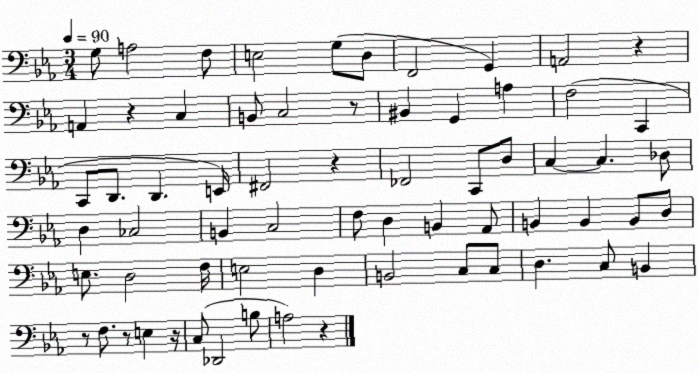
X:1
T:
M:3/4
L:1/8
Q:1/4=90
K:Eb clef=bass
G, =A,4 F, | =E,4 (G, D, | F,,4 G,,2) | =A,,4 z2 |
=A,,2 z2 C,2 | =B,, C,4 z | ^B,,2 G,,2 =A,2 | (F,4 C,,2 |
C,, D,,3/2 D,,3 =E,,/2) | ^F,,4 z2 | _F,,4 C,, D, | C,2- C,3 _D, |
D,2 _C,4 | =B,,2 C,4 | F, D,2 =B,,2 A,, | =B,,2 =B,,2 =B,, D, |
=E,3/2 D,4 F,/2 | =E,4 D,2 | =B,,4 C, C, | D,3 C, =B,,2 |
z F,3/2 z =E,2 z/2 | (C, _D,,4 =B, | =A,4) z2 |]